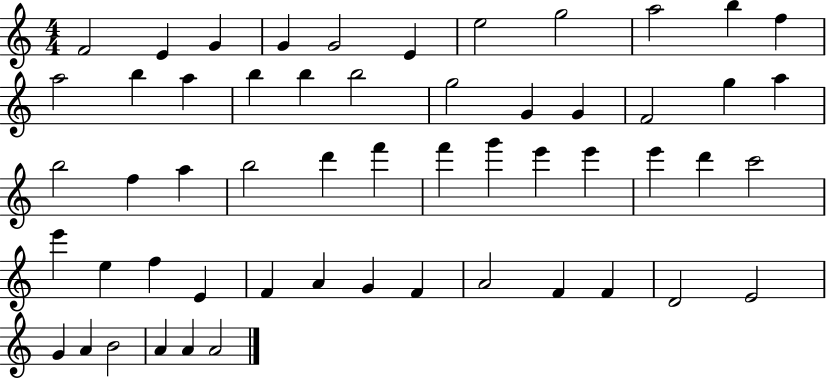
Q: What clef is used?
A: treble